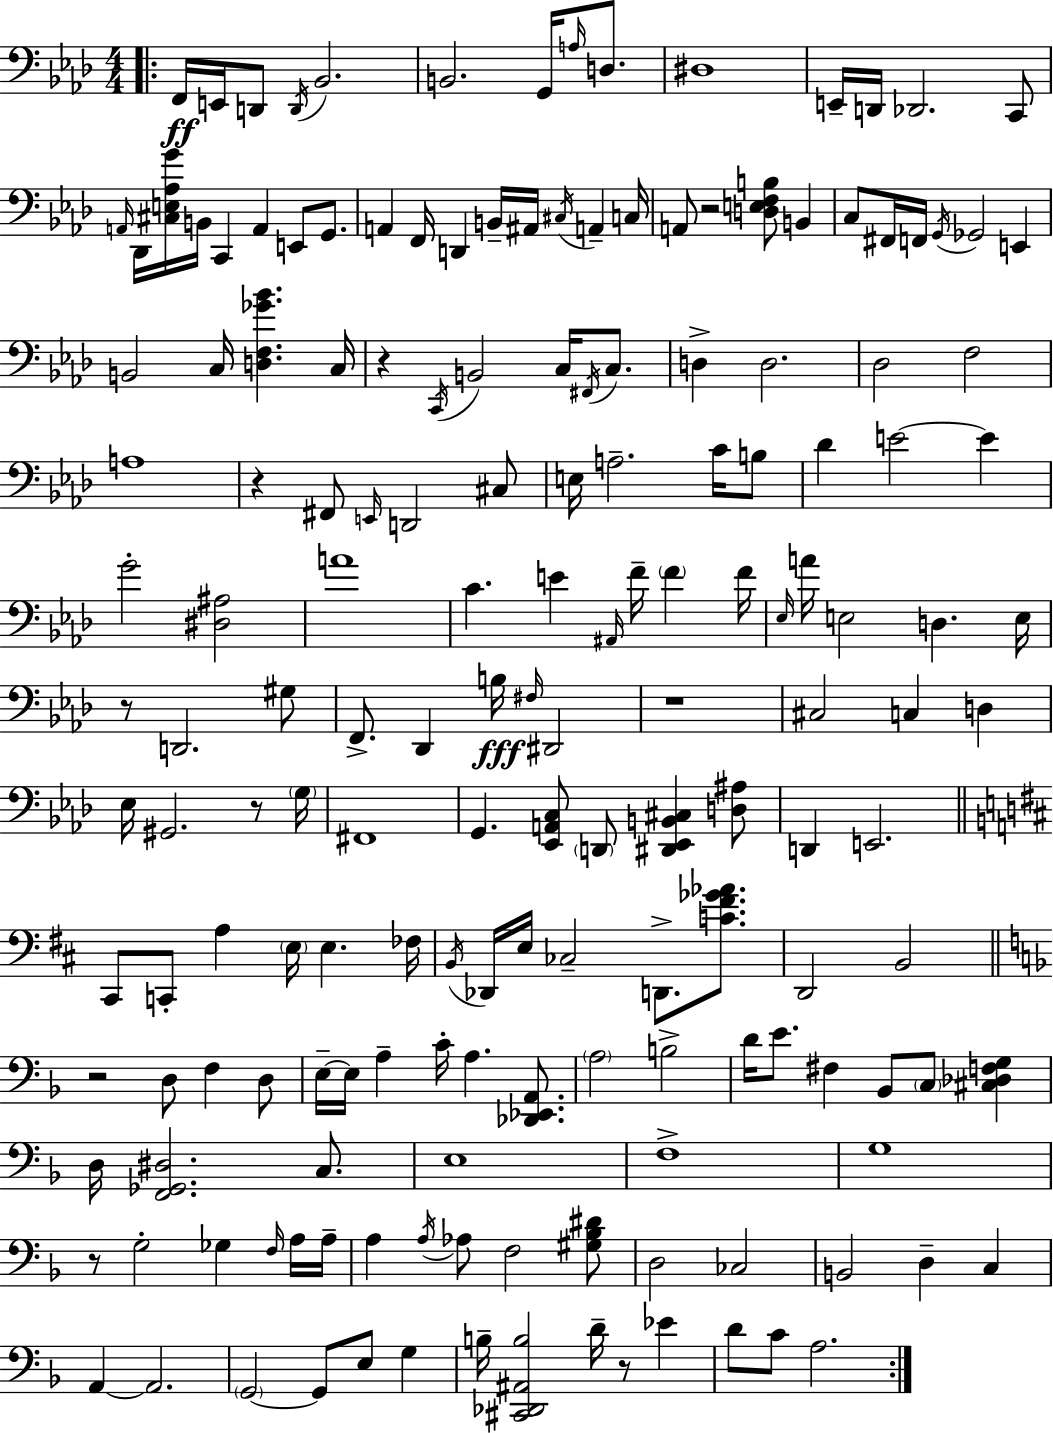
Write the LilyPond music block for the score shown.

{
  \clef bass
  \numericTimeSignature
  \time 4/4
  \key f \minor
  \repeat volta 2 { \bar ".|:" f,16\ff e,16 d,8 \acciaccatura { d,16 } bes,2. | b,2. g,16 \grace { a16 } d8. | dis1 | e,16-- d,16 des,2. c,8 | \break \grace { a,16 } des,16 <cis e aes g'>16 b,16 c,4 a,4 e,8 g,8. | a,4 f,16 d,4 b,16-- ais,16 \acciaccatura { cis16 } a,4-- c16 | a,8 r2 <d e f b>8 b,4 | c8 fis,16 f,16 \acciaccatura { g,16 } ges,2 e,4 | \break b,2 c16 <d f ges' bes'>4. c16 | r4 \acciaccatura { c,16 } b,2 c16 \acciaccatura { fis,16 } c8. | d4-> d2. | des2 f2 | \break a1 | r4 fis,8 \grace { e,16 } d,2 cis8 | e16 a2.-- c'16 b8 | des'4 e'2~ e'4 | \break g'2-. <dis ais>2 | a'1 | c'4. e'4 \grace { ais,16 } f'16-- \parenthesize f'4 f'16 | \grace { ees16 } a'16 e2 d4. e16 | \break r8 d,2. gis8 | f,8.-> des,4 b16\fff \grace { fis16 } dis,2 | r1 | cis2 c4 d4 | \break ees16 gis,2. r8 \parenthesize g16 | fis,1 | g,4. <ees, a, c>8 \parenthesize d,8 <dis, ees, b, cis>4 <d ais>8 | d,4 e,2. | \break \bar "||" \break \key d \major cis,8 c,8-. a4 \parenthesize e16 e4. fes16 | \acciaccatura { b,16 } des,16 e16 ces2-- d,8.-> <c' fis' ges' aes'>8. | d,2 b,2 | \bar "||" \break \key d \minor r2 d8 f4 d8 | e16--~ e16 a4-- c'16-. a4. <des, ees, a,>8. | \parenthesize a2 b2-> | d'16 e'8. fis4 bes,8 \parenthesize c8 <cis des f g>4 | \break d16 <f, ges, dis>2. c8. | e1 | f1-> | g1 | \break r8 g2-. ges4 \grace { f16 } a16 a16-- | a4 \acciaccatura { a16 } aes8 f2 <gis bes dis'>8 | d2 ces2 | b,2 d4-- c4 | \break a,4~ a,2. | \parenthesize g,2~ g,8 e8 g4 | b16-- <cis, des, ais, b>2 d'16-- r8 ees'4 | d'8 c'8 a2. | \break }
}